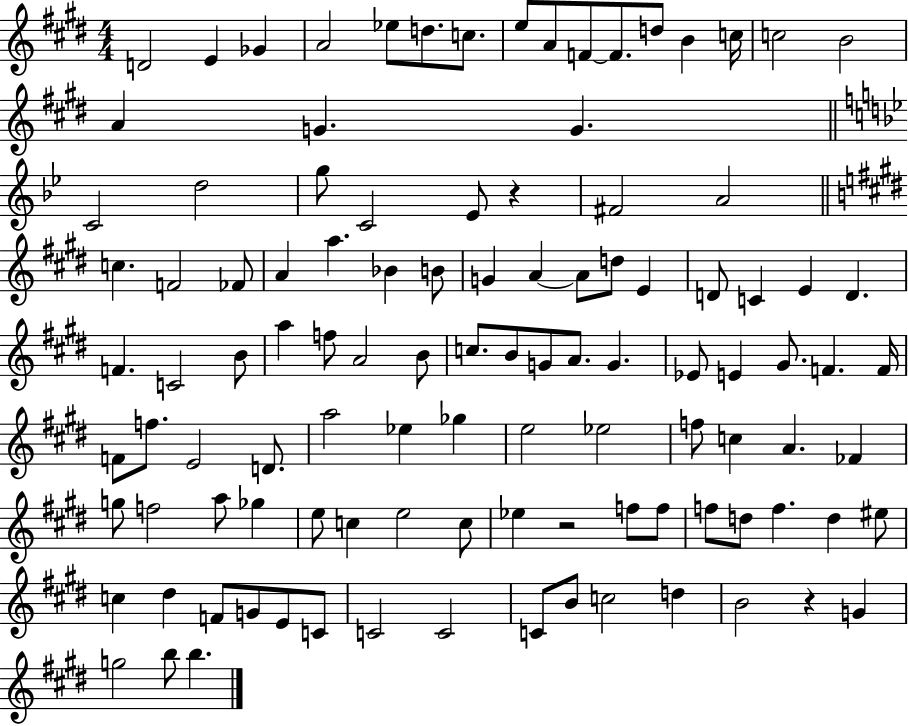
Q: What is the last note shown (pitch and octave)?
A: B5